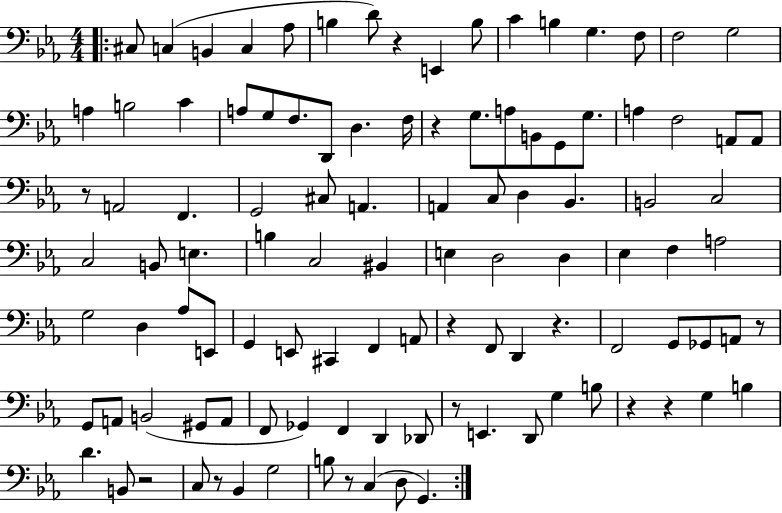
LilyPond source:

{
  \clef bass
  \numericTimeSignature
  \time 4/4
  \key ees \major
  \repeat volta 2 { \bar ".|:" cis8 c4( b,4 c4 aes8 | b4 d'8) r4 e,4 b8 | c'4 b4 g4. f8 | f2 g2 | \break a4 b2 c'4 | a8 g8 f8. d,8 d4. f16 | r4 g8. a8 b,8 g,8 g8. | a4 f2 a,8 a,8 | \break r8 a,2 f,4. | g,2 cis8 a,4. | a,4 c8 d4 bes,4. | b,2 c2 | \break c2 b,8 e4. | b4 c2 bis,4 | e4 d2 d4 | ees4 f4 a2 | \break g2 d4 aes8 e,8 | g,4 e,8 cis,4 f,4 a,8 | r4 f,8 d,4 r4. | f,2 g,8 ges,8 a,8 r8 | \break g,8 a,8 b,2( gis,8 a,8 | f,8 ges,4) f,4 d,4 des,8 | r8 e,4. d,8 g4 b8 | r4 r4 g4 b4 | \break d'4. b,8 r2 | c8 r8 bes,4 g2 | b8 r8 c4( d8 g,4.) | }
}